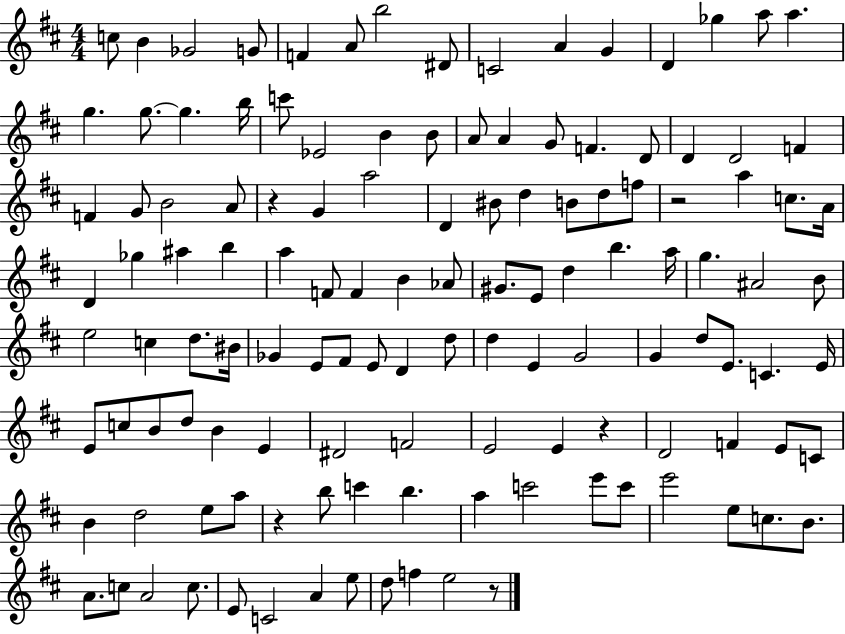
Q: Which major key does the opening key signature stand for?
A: D major